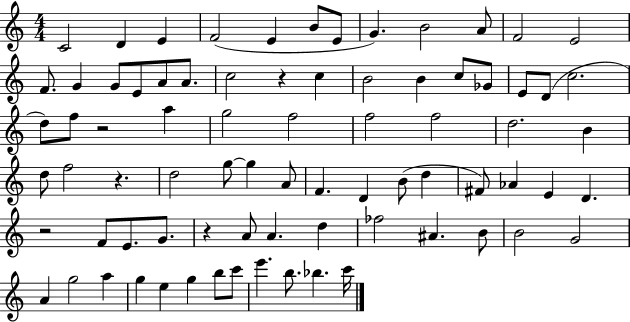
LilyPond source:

{
  \clef treble
  \numericTimeSignature
  \time 4/4
  \key c \major
  c'2 d'4 e'4 | f'2( e'4 b'8 e'8 | g'4.) b'2 a'8 | f'2 e'2 | \break f'8. g'4 g'8 e'8 a'8 a'8. | c''2 r4 c''4 | b'2 b'4 c''8 ges'8 | e'8 d'8( c''2. | \break d''8) f''8 r2 a''4 | g''2 f''2 | f''2 f''2 | d''2. b'4 | \break d''8 f''2 r4. | d''2 g''8~ g''4 a'8 | f'4. d'4 b'8( d''4 | fis'8) aes'4 e'4 d'4. | \break r2 f'8 e'8. g'8. | r4 a'8 a'4. d''4 | fes''2 ais'4. b'8 | b'2 g'2 | \break a'4 g''2 a''4 | g''4 e''4 g''4 b''8 c'''8 | e'''4. b''8. bes''4. c'''16 | \bar "|."
}